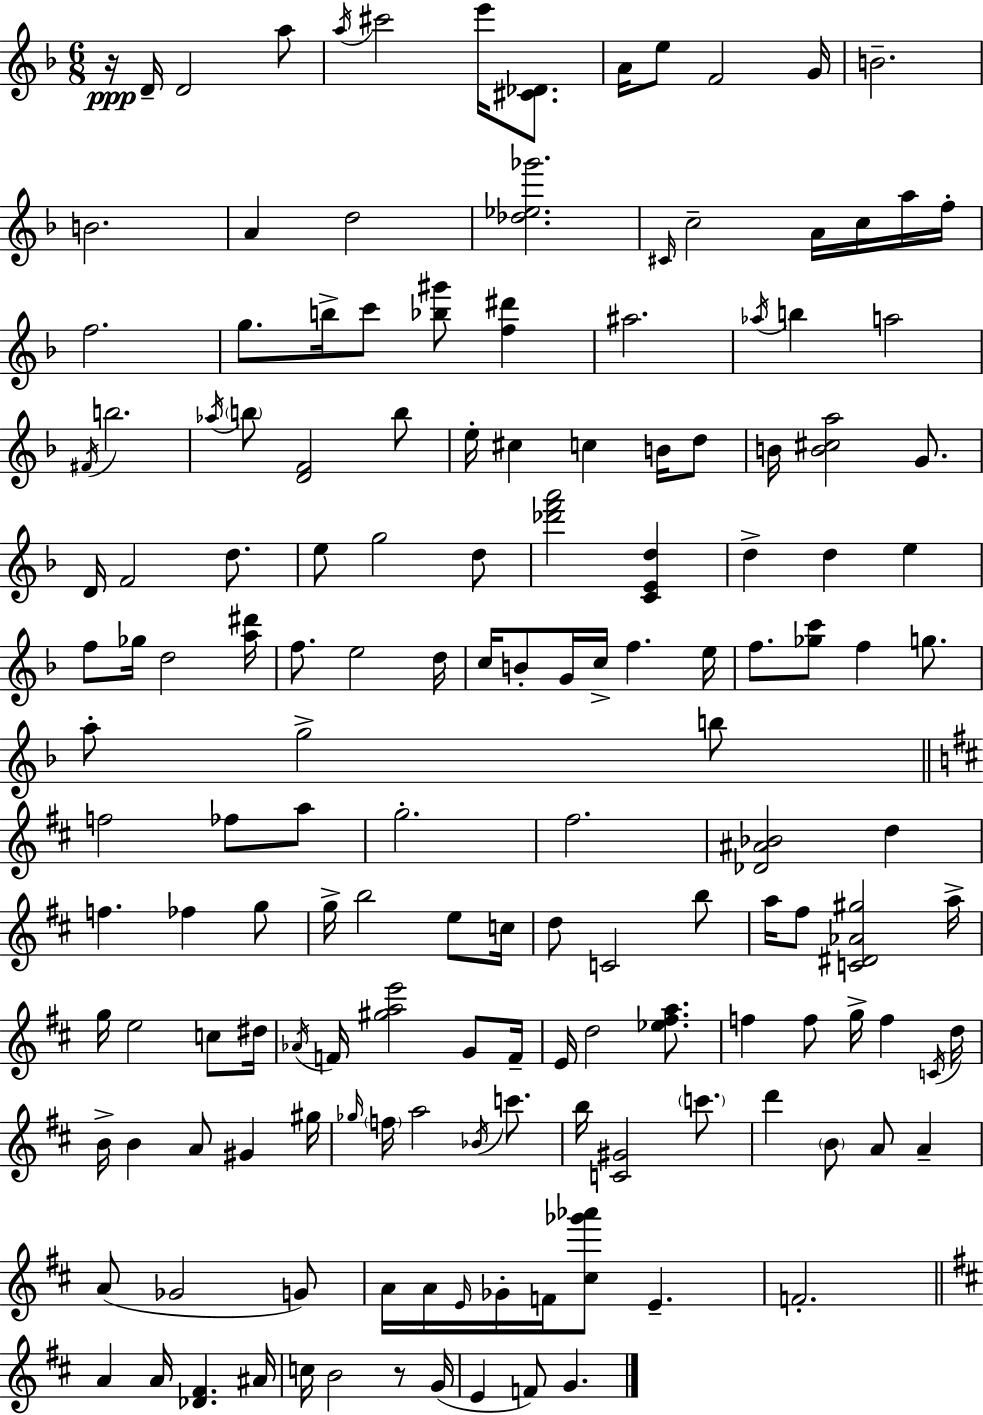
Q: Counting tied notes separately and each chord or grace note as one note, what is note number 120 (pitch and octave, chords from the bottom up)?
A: G#4